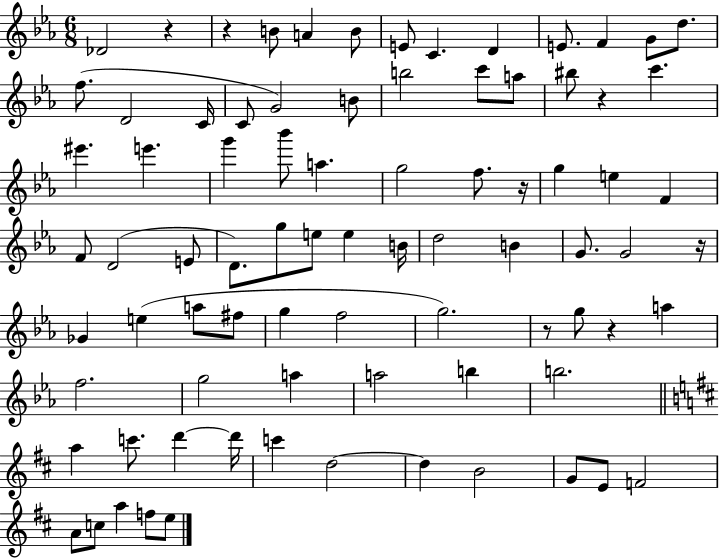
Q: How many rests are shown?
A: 7